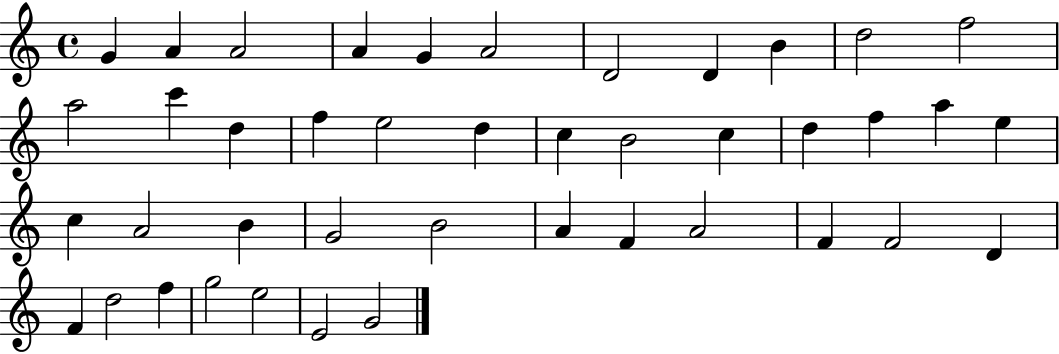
G4/q A4/q A4/h A4/q G4/q A4/h D4/h D4/q B4/q D5/h F5/h A5/h C6/q D5/q F5/q E5/h D5/q C5/q B4/h C5/q D5/q F5/q A5/q E5/q C5/q A4/h B4/q G4/h B4/h A4/q F4/q A4/h F4/q F4/h D4/q F4/q D5/h F5/q G5/h E5/h E4/h G4/h